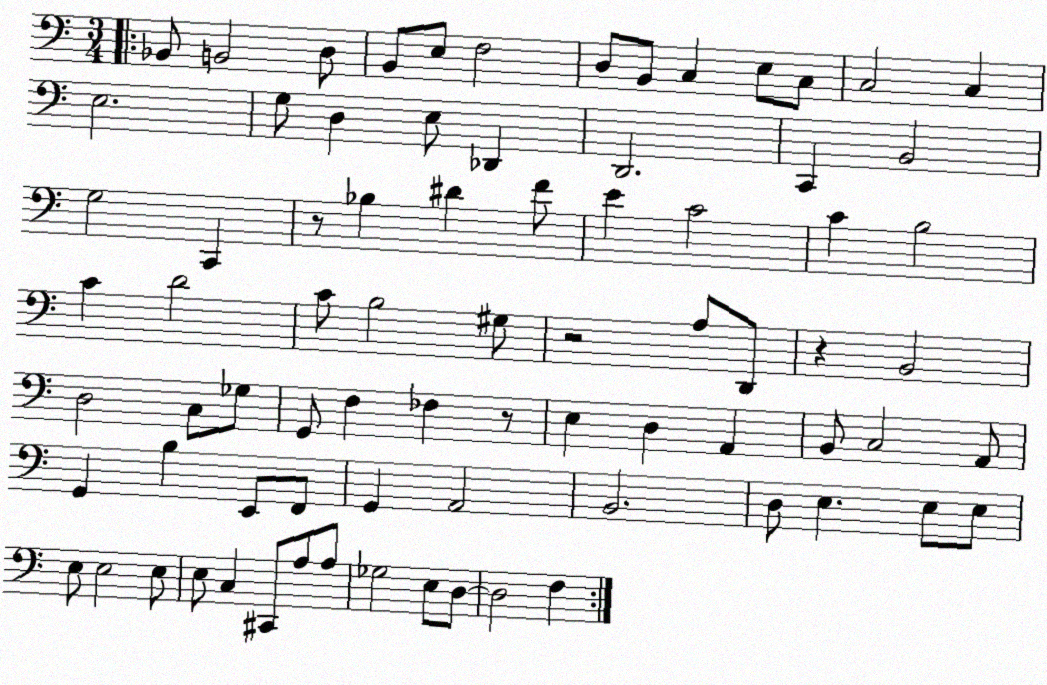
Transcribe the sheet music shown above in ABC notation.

X:1
T:
M:3/4
L:1/8
K:C clef=bass
|: _B,, =B,,4 D, | B,, E, F,4 | D, B,, C,2 E, C, | C,4 C,2 |
E,6 | G, D,2 E, _D,,2 | D,,6 | C,,2 B,,4 |
G,4 C,,2 | z _B,2 ^D2 F | E2 C4 | C2 B,4 |
C2 D4 | C B,4 ^G, | z4 A, D,, | z2 B,,4 |
D,4 C, _G, | G,, F,2 _F,2 z | E,2 D,2 A,,2 | B,, C,4 A,, |
G,,2 B,2 E,, F,, | G,,2 A,,4 | B,,6 | D, E,3 E, E, |
E, E,4 E, | E, C,2 ^C,, A, A, | _G,4 E, D,- | D,4 F,2 :|